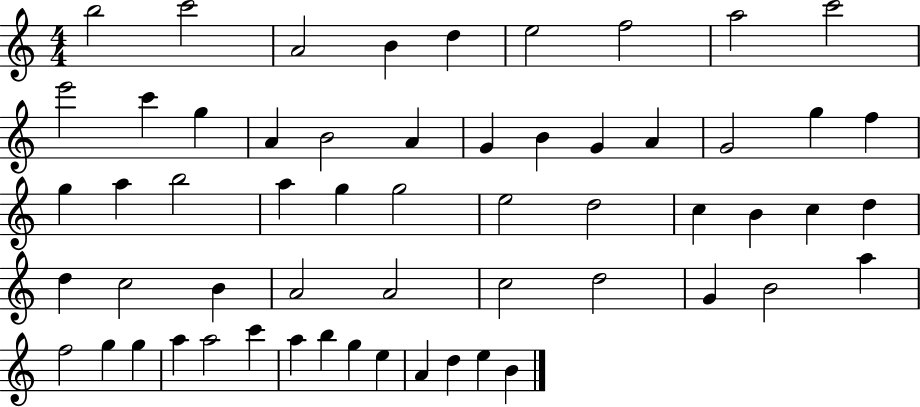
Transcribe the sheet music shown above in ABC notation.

X:1
T:
M:4/4
L:1/8
K:C
b4 c'4 | A4 B2 d2 | e4 f4 | a4 c'4 |
e'4 c'2 g2 | A2 B4 A2 | G2 B2 G2 A2 | G4 g2 f2 |
g2 a2 b4 | a2 g2 g4 | e4 d4 | c2 B2 c2 d2 |
d2 c4 B2 | A4 A4 | c4 d4 | G2 B4 a2 |
f4 g2 g2 | a2 a4 c'2 | a2 b2 g2 e2 | A2 d2 e2 B2 |]